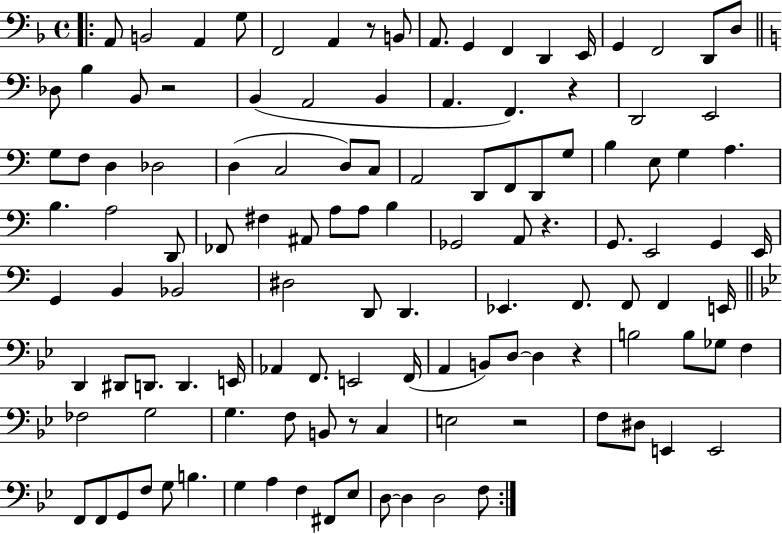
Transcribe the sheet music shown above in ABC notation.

X:1
T:
M:C
L:1/8
K:F clef=bass
|: A,, =B,,4 A,,2 G, | F,,4 A,,2 z =B,, | A,,3/2 G,,2 F,,2 D,,2 E,,/2 | G,,2 F,,4 D,, D, ||
K:Am clef=bass
_D, B,2 B,, z4 | (B,,2 A,,4 B,,2 | A,,3 F,,3) z2 | D,,4 E,,4 |
G, F, D,2 _D,4 | (D,2 C,4 D,) C, | A,,4 D,, F,, D,, G, | B,2 E, G,2 A,3 |
B,3 A,4 D,, | _F,, ^F,2 ^A,, =A, =A, B,2 | _G,,4 A,, z3 | G,,3/2 E,,4 G,,2 E,,/2 |
G,,2 B,,2 _B,,4 | ^D,4 =D,, =D,,3 | _E,,3 F,,3/2 F,, F,,2 =E,,/2 ||
K:Bb clef=bass
D,,2 ^D,, =D,,3/2 =D,,3 =E,,/2 | _A,,2 F,,3/2 =E,,4 (F,,/2 | A,,2 =B,,) D,- D,2 z2 | =B,4 =B, _G, F,2 |
_F,4 G,4 | G,3 F, =B,, z C,2 | =E,4 z4 | F, ^D, =E,,2 =E,,4 |
F,, F,, G,, F, G, =B,3 | G,2 A,2 F,2 ^F,, E, | D,- D,2 D,4 F, :|